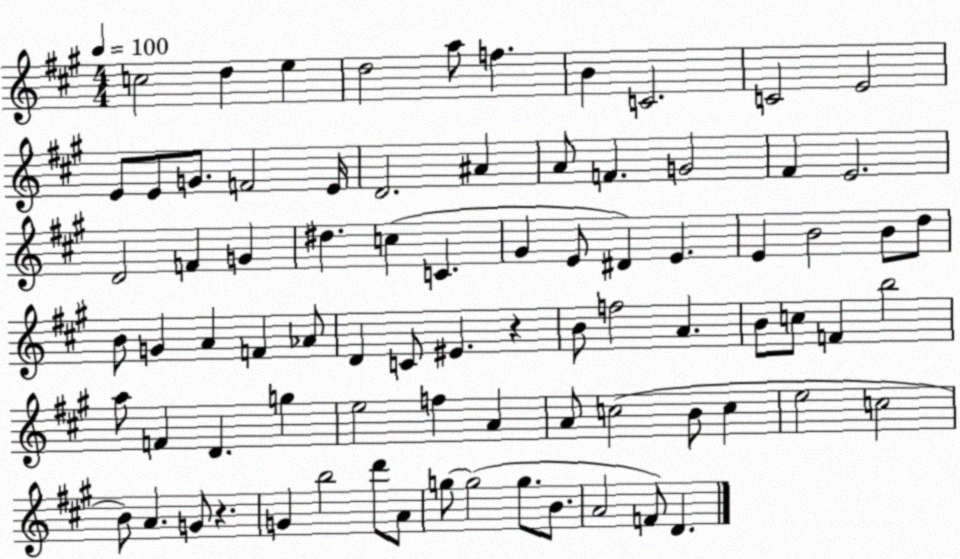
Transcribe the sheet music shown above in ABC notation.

X:1
T:
M:4/4
L:1/8
Q:1/4=100
K:A
=c4 d2 e2 | d4 a =f3 | B2 =C6 | =C4 E4 |
E E =G3/2 =F4 E/2 | D6 ^A2 | A =F3 =G4 | F2 E6 |
D4 =F2 =G2 | ^d3 (=c2 =C3 | G2 E ^D2) E3 | E2 B4 B d |
B =G2 A2 =F2 _A | D2 =C ^E3 z2 | B =f4 A3 | B =c =F2 b4 |
a =F2 D3 =g2 | e4 =f2 A2 | A (=c4 B =c2 | e4 =c4 |
B) A3 =G z3 | =G2 b4 d' A | =g- (=g4 =g3/2 B3/2 | A4 =F) D3 |]